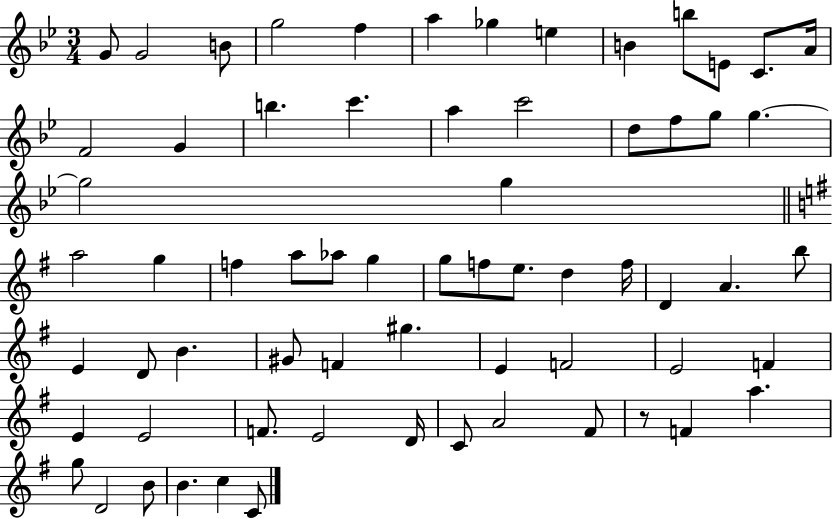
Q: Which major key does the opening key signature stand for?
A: Bb major